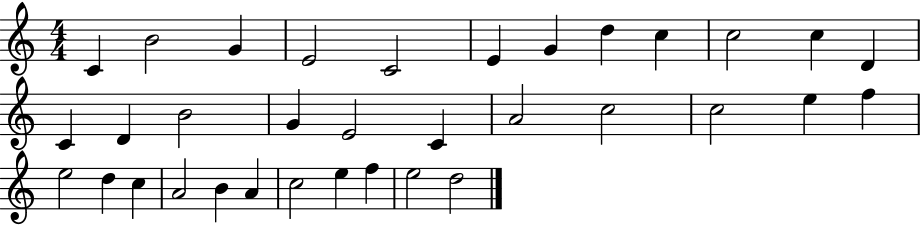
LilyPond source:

{
  \clef treble
  \numericTimeSignature
  \time 4/4
  \key c \major
  c'4 b'2 g'4 | e'2 c'2 | e'4 g'4 d''4 c''4 | c''2 c''4 d'4 | \break c'4 d'4 b'2 | g'4 e'2 c'4 | a'2 c''2 | c''2 e''4 f''4 | \break e''2 d''4 c''4 | a'2 b'4 a'4 | c''2 e''4 f''4 | e''2 d''2 | \break \bar "|."
}